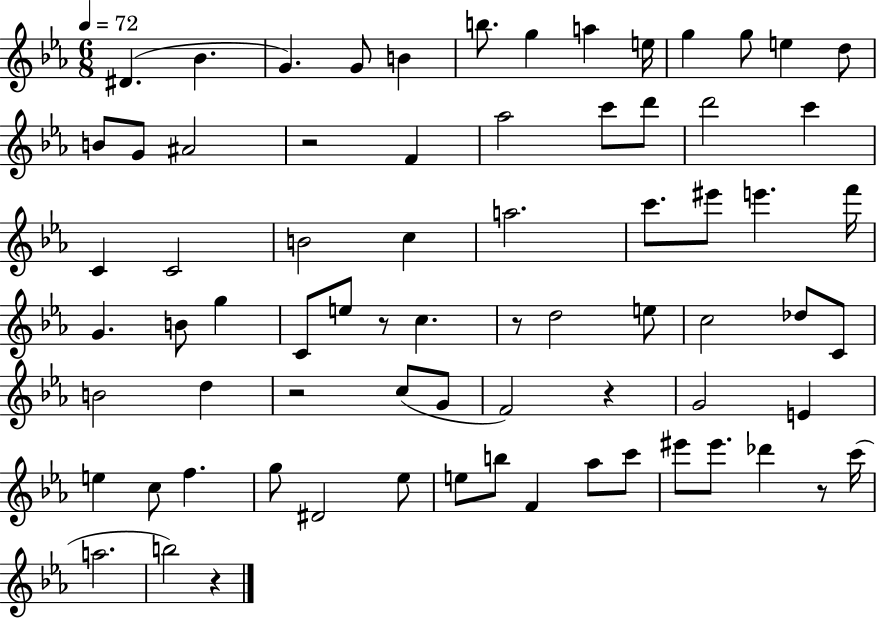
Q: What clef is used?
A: treble